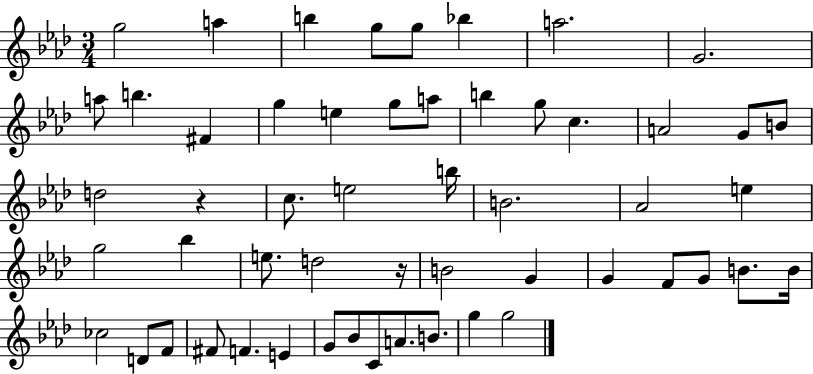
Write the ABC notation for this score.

X:1
T:
M:3/4
L:1/8
K:Ab
g4 =a2 | =b2 g g _b2 | =a6 | G6 |
=a =b3 ^F2 | g2 =e2 g =a | =b2 g c3 | =A4 G =B |
=d4 z2 | c3/2 =e4 =b/2 | =B6 | A4 =e2 |
g4 b2 | =e3/2 =d4 z/2 | =B4 G2 | G2 F G =B3/2 =B/2 |
_c4 =D F | ^F =F3 =E2 | G B C =A3/2 =B3/2 | g2 g4 |]